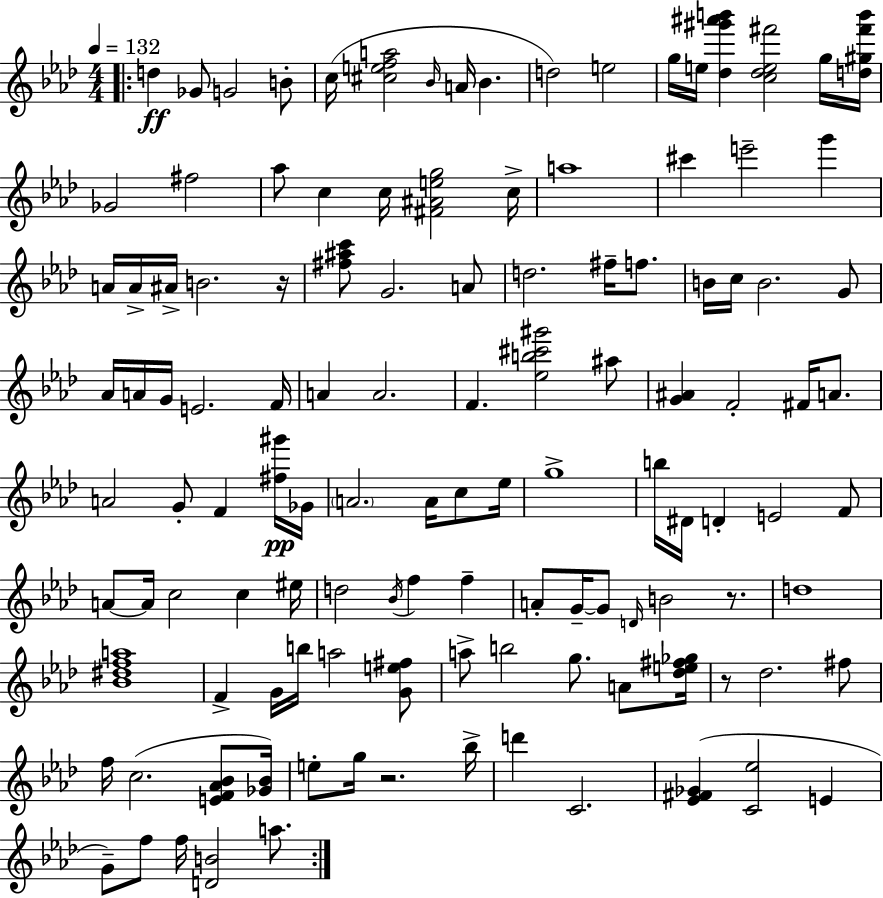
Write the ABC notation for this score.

X:1
T:
M:4/4
L:1/8
Q:1/4=132
K:Ab
|: !ff!=d2 _G =G4 .=B | (c/2 [^c=ef=a]4 {B/2} =A/2 B3 | =d4) =e4 | g/2 =e/2 [d^g'^a'=b']2 [cd=e^f']4 =g/2 [=d^g^f'=b']/2 |
_G4 ^f4 | a c2 c/2 [^F^A=eg]4 !accent!c/2 | =a8 | ^c'2 !tenuto!=e'4 g'2 |
=A/2 !accent!=A/2 !accent!^A/2 =B6 z/2 | [^f^ac'] G6 =A | =d6 !tenuto!^f/2 =f3/2 | =B/2 c/2 =B6 G |
A/2 =A/2 G/2 =E6 F/2 | =A2 =A6 | F3 [e=b^c'^g']4 ^a | [G^A]2 .F4 ^F/2 =A3/2 |
=A4 .G F2 !pp![^f^g']/2 _G/2 | =A6 =A/2 c e/2 | !accent!g8 | =b/2 ^D/2 .=D2 =E4 F |
=A- =A/2 c4 c2 ^e/2 | =d4 {/B/2} f2 !tenuto!f2 | .=A !tenuto!G/2- G {=D/2} =B4 z3/2 | =d8 |
[B^df=a]8 | !accent!F2 G/2 =b/2 =a4 [G=e^f] | !accent!=a =b4 g3/2 =A [d=e^f_g]/2 | z d6 ^f |
f/2 (c6 [=EFAB] [_GB]/2) | .=e g/2 z6 !accent!b/2 | =d'2 C6 | ([E^F_G]2 [Ce]4 =E2 |
!tenuto!G) f f/2 [=D=B]4 =a3/2 :|